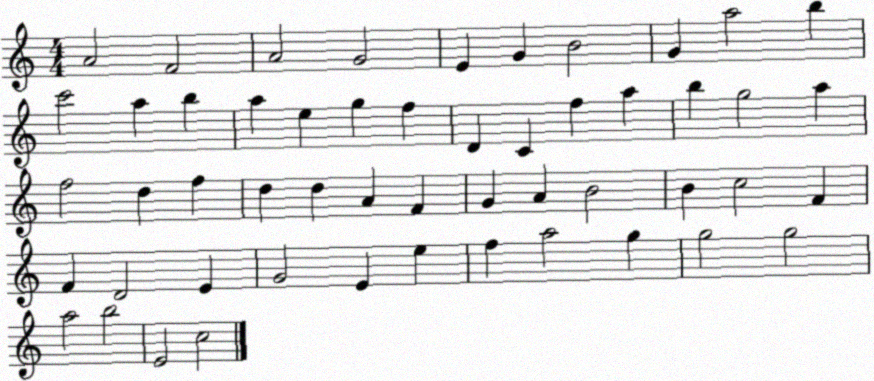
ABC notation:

X:1
T:
M:4/4
L:1/8
K:C
A4 F4 | A4 G4 | E2 G2 B4 | G2 a4 b2 |
c'4 a2 b2 | a2 e2 g2 f2 | D2 C2 f2 a2 | b2 g4 a2 |
f4 d2 f2 | d2 d2 A2 F2 | G2 A2 B4 | B2 c4 F2 |
F2 D4 E2 | G4 E2 e2 | f2 a4 g2 | g4 g4 |
a4 b4 | E4 c4 |]